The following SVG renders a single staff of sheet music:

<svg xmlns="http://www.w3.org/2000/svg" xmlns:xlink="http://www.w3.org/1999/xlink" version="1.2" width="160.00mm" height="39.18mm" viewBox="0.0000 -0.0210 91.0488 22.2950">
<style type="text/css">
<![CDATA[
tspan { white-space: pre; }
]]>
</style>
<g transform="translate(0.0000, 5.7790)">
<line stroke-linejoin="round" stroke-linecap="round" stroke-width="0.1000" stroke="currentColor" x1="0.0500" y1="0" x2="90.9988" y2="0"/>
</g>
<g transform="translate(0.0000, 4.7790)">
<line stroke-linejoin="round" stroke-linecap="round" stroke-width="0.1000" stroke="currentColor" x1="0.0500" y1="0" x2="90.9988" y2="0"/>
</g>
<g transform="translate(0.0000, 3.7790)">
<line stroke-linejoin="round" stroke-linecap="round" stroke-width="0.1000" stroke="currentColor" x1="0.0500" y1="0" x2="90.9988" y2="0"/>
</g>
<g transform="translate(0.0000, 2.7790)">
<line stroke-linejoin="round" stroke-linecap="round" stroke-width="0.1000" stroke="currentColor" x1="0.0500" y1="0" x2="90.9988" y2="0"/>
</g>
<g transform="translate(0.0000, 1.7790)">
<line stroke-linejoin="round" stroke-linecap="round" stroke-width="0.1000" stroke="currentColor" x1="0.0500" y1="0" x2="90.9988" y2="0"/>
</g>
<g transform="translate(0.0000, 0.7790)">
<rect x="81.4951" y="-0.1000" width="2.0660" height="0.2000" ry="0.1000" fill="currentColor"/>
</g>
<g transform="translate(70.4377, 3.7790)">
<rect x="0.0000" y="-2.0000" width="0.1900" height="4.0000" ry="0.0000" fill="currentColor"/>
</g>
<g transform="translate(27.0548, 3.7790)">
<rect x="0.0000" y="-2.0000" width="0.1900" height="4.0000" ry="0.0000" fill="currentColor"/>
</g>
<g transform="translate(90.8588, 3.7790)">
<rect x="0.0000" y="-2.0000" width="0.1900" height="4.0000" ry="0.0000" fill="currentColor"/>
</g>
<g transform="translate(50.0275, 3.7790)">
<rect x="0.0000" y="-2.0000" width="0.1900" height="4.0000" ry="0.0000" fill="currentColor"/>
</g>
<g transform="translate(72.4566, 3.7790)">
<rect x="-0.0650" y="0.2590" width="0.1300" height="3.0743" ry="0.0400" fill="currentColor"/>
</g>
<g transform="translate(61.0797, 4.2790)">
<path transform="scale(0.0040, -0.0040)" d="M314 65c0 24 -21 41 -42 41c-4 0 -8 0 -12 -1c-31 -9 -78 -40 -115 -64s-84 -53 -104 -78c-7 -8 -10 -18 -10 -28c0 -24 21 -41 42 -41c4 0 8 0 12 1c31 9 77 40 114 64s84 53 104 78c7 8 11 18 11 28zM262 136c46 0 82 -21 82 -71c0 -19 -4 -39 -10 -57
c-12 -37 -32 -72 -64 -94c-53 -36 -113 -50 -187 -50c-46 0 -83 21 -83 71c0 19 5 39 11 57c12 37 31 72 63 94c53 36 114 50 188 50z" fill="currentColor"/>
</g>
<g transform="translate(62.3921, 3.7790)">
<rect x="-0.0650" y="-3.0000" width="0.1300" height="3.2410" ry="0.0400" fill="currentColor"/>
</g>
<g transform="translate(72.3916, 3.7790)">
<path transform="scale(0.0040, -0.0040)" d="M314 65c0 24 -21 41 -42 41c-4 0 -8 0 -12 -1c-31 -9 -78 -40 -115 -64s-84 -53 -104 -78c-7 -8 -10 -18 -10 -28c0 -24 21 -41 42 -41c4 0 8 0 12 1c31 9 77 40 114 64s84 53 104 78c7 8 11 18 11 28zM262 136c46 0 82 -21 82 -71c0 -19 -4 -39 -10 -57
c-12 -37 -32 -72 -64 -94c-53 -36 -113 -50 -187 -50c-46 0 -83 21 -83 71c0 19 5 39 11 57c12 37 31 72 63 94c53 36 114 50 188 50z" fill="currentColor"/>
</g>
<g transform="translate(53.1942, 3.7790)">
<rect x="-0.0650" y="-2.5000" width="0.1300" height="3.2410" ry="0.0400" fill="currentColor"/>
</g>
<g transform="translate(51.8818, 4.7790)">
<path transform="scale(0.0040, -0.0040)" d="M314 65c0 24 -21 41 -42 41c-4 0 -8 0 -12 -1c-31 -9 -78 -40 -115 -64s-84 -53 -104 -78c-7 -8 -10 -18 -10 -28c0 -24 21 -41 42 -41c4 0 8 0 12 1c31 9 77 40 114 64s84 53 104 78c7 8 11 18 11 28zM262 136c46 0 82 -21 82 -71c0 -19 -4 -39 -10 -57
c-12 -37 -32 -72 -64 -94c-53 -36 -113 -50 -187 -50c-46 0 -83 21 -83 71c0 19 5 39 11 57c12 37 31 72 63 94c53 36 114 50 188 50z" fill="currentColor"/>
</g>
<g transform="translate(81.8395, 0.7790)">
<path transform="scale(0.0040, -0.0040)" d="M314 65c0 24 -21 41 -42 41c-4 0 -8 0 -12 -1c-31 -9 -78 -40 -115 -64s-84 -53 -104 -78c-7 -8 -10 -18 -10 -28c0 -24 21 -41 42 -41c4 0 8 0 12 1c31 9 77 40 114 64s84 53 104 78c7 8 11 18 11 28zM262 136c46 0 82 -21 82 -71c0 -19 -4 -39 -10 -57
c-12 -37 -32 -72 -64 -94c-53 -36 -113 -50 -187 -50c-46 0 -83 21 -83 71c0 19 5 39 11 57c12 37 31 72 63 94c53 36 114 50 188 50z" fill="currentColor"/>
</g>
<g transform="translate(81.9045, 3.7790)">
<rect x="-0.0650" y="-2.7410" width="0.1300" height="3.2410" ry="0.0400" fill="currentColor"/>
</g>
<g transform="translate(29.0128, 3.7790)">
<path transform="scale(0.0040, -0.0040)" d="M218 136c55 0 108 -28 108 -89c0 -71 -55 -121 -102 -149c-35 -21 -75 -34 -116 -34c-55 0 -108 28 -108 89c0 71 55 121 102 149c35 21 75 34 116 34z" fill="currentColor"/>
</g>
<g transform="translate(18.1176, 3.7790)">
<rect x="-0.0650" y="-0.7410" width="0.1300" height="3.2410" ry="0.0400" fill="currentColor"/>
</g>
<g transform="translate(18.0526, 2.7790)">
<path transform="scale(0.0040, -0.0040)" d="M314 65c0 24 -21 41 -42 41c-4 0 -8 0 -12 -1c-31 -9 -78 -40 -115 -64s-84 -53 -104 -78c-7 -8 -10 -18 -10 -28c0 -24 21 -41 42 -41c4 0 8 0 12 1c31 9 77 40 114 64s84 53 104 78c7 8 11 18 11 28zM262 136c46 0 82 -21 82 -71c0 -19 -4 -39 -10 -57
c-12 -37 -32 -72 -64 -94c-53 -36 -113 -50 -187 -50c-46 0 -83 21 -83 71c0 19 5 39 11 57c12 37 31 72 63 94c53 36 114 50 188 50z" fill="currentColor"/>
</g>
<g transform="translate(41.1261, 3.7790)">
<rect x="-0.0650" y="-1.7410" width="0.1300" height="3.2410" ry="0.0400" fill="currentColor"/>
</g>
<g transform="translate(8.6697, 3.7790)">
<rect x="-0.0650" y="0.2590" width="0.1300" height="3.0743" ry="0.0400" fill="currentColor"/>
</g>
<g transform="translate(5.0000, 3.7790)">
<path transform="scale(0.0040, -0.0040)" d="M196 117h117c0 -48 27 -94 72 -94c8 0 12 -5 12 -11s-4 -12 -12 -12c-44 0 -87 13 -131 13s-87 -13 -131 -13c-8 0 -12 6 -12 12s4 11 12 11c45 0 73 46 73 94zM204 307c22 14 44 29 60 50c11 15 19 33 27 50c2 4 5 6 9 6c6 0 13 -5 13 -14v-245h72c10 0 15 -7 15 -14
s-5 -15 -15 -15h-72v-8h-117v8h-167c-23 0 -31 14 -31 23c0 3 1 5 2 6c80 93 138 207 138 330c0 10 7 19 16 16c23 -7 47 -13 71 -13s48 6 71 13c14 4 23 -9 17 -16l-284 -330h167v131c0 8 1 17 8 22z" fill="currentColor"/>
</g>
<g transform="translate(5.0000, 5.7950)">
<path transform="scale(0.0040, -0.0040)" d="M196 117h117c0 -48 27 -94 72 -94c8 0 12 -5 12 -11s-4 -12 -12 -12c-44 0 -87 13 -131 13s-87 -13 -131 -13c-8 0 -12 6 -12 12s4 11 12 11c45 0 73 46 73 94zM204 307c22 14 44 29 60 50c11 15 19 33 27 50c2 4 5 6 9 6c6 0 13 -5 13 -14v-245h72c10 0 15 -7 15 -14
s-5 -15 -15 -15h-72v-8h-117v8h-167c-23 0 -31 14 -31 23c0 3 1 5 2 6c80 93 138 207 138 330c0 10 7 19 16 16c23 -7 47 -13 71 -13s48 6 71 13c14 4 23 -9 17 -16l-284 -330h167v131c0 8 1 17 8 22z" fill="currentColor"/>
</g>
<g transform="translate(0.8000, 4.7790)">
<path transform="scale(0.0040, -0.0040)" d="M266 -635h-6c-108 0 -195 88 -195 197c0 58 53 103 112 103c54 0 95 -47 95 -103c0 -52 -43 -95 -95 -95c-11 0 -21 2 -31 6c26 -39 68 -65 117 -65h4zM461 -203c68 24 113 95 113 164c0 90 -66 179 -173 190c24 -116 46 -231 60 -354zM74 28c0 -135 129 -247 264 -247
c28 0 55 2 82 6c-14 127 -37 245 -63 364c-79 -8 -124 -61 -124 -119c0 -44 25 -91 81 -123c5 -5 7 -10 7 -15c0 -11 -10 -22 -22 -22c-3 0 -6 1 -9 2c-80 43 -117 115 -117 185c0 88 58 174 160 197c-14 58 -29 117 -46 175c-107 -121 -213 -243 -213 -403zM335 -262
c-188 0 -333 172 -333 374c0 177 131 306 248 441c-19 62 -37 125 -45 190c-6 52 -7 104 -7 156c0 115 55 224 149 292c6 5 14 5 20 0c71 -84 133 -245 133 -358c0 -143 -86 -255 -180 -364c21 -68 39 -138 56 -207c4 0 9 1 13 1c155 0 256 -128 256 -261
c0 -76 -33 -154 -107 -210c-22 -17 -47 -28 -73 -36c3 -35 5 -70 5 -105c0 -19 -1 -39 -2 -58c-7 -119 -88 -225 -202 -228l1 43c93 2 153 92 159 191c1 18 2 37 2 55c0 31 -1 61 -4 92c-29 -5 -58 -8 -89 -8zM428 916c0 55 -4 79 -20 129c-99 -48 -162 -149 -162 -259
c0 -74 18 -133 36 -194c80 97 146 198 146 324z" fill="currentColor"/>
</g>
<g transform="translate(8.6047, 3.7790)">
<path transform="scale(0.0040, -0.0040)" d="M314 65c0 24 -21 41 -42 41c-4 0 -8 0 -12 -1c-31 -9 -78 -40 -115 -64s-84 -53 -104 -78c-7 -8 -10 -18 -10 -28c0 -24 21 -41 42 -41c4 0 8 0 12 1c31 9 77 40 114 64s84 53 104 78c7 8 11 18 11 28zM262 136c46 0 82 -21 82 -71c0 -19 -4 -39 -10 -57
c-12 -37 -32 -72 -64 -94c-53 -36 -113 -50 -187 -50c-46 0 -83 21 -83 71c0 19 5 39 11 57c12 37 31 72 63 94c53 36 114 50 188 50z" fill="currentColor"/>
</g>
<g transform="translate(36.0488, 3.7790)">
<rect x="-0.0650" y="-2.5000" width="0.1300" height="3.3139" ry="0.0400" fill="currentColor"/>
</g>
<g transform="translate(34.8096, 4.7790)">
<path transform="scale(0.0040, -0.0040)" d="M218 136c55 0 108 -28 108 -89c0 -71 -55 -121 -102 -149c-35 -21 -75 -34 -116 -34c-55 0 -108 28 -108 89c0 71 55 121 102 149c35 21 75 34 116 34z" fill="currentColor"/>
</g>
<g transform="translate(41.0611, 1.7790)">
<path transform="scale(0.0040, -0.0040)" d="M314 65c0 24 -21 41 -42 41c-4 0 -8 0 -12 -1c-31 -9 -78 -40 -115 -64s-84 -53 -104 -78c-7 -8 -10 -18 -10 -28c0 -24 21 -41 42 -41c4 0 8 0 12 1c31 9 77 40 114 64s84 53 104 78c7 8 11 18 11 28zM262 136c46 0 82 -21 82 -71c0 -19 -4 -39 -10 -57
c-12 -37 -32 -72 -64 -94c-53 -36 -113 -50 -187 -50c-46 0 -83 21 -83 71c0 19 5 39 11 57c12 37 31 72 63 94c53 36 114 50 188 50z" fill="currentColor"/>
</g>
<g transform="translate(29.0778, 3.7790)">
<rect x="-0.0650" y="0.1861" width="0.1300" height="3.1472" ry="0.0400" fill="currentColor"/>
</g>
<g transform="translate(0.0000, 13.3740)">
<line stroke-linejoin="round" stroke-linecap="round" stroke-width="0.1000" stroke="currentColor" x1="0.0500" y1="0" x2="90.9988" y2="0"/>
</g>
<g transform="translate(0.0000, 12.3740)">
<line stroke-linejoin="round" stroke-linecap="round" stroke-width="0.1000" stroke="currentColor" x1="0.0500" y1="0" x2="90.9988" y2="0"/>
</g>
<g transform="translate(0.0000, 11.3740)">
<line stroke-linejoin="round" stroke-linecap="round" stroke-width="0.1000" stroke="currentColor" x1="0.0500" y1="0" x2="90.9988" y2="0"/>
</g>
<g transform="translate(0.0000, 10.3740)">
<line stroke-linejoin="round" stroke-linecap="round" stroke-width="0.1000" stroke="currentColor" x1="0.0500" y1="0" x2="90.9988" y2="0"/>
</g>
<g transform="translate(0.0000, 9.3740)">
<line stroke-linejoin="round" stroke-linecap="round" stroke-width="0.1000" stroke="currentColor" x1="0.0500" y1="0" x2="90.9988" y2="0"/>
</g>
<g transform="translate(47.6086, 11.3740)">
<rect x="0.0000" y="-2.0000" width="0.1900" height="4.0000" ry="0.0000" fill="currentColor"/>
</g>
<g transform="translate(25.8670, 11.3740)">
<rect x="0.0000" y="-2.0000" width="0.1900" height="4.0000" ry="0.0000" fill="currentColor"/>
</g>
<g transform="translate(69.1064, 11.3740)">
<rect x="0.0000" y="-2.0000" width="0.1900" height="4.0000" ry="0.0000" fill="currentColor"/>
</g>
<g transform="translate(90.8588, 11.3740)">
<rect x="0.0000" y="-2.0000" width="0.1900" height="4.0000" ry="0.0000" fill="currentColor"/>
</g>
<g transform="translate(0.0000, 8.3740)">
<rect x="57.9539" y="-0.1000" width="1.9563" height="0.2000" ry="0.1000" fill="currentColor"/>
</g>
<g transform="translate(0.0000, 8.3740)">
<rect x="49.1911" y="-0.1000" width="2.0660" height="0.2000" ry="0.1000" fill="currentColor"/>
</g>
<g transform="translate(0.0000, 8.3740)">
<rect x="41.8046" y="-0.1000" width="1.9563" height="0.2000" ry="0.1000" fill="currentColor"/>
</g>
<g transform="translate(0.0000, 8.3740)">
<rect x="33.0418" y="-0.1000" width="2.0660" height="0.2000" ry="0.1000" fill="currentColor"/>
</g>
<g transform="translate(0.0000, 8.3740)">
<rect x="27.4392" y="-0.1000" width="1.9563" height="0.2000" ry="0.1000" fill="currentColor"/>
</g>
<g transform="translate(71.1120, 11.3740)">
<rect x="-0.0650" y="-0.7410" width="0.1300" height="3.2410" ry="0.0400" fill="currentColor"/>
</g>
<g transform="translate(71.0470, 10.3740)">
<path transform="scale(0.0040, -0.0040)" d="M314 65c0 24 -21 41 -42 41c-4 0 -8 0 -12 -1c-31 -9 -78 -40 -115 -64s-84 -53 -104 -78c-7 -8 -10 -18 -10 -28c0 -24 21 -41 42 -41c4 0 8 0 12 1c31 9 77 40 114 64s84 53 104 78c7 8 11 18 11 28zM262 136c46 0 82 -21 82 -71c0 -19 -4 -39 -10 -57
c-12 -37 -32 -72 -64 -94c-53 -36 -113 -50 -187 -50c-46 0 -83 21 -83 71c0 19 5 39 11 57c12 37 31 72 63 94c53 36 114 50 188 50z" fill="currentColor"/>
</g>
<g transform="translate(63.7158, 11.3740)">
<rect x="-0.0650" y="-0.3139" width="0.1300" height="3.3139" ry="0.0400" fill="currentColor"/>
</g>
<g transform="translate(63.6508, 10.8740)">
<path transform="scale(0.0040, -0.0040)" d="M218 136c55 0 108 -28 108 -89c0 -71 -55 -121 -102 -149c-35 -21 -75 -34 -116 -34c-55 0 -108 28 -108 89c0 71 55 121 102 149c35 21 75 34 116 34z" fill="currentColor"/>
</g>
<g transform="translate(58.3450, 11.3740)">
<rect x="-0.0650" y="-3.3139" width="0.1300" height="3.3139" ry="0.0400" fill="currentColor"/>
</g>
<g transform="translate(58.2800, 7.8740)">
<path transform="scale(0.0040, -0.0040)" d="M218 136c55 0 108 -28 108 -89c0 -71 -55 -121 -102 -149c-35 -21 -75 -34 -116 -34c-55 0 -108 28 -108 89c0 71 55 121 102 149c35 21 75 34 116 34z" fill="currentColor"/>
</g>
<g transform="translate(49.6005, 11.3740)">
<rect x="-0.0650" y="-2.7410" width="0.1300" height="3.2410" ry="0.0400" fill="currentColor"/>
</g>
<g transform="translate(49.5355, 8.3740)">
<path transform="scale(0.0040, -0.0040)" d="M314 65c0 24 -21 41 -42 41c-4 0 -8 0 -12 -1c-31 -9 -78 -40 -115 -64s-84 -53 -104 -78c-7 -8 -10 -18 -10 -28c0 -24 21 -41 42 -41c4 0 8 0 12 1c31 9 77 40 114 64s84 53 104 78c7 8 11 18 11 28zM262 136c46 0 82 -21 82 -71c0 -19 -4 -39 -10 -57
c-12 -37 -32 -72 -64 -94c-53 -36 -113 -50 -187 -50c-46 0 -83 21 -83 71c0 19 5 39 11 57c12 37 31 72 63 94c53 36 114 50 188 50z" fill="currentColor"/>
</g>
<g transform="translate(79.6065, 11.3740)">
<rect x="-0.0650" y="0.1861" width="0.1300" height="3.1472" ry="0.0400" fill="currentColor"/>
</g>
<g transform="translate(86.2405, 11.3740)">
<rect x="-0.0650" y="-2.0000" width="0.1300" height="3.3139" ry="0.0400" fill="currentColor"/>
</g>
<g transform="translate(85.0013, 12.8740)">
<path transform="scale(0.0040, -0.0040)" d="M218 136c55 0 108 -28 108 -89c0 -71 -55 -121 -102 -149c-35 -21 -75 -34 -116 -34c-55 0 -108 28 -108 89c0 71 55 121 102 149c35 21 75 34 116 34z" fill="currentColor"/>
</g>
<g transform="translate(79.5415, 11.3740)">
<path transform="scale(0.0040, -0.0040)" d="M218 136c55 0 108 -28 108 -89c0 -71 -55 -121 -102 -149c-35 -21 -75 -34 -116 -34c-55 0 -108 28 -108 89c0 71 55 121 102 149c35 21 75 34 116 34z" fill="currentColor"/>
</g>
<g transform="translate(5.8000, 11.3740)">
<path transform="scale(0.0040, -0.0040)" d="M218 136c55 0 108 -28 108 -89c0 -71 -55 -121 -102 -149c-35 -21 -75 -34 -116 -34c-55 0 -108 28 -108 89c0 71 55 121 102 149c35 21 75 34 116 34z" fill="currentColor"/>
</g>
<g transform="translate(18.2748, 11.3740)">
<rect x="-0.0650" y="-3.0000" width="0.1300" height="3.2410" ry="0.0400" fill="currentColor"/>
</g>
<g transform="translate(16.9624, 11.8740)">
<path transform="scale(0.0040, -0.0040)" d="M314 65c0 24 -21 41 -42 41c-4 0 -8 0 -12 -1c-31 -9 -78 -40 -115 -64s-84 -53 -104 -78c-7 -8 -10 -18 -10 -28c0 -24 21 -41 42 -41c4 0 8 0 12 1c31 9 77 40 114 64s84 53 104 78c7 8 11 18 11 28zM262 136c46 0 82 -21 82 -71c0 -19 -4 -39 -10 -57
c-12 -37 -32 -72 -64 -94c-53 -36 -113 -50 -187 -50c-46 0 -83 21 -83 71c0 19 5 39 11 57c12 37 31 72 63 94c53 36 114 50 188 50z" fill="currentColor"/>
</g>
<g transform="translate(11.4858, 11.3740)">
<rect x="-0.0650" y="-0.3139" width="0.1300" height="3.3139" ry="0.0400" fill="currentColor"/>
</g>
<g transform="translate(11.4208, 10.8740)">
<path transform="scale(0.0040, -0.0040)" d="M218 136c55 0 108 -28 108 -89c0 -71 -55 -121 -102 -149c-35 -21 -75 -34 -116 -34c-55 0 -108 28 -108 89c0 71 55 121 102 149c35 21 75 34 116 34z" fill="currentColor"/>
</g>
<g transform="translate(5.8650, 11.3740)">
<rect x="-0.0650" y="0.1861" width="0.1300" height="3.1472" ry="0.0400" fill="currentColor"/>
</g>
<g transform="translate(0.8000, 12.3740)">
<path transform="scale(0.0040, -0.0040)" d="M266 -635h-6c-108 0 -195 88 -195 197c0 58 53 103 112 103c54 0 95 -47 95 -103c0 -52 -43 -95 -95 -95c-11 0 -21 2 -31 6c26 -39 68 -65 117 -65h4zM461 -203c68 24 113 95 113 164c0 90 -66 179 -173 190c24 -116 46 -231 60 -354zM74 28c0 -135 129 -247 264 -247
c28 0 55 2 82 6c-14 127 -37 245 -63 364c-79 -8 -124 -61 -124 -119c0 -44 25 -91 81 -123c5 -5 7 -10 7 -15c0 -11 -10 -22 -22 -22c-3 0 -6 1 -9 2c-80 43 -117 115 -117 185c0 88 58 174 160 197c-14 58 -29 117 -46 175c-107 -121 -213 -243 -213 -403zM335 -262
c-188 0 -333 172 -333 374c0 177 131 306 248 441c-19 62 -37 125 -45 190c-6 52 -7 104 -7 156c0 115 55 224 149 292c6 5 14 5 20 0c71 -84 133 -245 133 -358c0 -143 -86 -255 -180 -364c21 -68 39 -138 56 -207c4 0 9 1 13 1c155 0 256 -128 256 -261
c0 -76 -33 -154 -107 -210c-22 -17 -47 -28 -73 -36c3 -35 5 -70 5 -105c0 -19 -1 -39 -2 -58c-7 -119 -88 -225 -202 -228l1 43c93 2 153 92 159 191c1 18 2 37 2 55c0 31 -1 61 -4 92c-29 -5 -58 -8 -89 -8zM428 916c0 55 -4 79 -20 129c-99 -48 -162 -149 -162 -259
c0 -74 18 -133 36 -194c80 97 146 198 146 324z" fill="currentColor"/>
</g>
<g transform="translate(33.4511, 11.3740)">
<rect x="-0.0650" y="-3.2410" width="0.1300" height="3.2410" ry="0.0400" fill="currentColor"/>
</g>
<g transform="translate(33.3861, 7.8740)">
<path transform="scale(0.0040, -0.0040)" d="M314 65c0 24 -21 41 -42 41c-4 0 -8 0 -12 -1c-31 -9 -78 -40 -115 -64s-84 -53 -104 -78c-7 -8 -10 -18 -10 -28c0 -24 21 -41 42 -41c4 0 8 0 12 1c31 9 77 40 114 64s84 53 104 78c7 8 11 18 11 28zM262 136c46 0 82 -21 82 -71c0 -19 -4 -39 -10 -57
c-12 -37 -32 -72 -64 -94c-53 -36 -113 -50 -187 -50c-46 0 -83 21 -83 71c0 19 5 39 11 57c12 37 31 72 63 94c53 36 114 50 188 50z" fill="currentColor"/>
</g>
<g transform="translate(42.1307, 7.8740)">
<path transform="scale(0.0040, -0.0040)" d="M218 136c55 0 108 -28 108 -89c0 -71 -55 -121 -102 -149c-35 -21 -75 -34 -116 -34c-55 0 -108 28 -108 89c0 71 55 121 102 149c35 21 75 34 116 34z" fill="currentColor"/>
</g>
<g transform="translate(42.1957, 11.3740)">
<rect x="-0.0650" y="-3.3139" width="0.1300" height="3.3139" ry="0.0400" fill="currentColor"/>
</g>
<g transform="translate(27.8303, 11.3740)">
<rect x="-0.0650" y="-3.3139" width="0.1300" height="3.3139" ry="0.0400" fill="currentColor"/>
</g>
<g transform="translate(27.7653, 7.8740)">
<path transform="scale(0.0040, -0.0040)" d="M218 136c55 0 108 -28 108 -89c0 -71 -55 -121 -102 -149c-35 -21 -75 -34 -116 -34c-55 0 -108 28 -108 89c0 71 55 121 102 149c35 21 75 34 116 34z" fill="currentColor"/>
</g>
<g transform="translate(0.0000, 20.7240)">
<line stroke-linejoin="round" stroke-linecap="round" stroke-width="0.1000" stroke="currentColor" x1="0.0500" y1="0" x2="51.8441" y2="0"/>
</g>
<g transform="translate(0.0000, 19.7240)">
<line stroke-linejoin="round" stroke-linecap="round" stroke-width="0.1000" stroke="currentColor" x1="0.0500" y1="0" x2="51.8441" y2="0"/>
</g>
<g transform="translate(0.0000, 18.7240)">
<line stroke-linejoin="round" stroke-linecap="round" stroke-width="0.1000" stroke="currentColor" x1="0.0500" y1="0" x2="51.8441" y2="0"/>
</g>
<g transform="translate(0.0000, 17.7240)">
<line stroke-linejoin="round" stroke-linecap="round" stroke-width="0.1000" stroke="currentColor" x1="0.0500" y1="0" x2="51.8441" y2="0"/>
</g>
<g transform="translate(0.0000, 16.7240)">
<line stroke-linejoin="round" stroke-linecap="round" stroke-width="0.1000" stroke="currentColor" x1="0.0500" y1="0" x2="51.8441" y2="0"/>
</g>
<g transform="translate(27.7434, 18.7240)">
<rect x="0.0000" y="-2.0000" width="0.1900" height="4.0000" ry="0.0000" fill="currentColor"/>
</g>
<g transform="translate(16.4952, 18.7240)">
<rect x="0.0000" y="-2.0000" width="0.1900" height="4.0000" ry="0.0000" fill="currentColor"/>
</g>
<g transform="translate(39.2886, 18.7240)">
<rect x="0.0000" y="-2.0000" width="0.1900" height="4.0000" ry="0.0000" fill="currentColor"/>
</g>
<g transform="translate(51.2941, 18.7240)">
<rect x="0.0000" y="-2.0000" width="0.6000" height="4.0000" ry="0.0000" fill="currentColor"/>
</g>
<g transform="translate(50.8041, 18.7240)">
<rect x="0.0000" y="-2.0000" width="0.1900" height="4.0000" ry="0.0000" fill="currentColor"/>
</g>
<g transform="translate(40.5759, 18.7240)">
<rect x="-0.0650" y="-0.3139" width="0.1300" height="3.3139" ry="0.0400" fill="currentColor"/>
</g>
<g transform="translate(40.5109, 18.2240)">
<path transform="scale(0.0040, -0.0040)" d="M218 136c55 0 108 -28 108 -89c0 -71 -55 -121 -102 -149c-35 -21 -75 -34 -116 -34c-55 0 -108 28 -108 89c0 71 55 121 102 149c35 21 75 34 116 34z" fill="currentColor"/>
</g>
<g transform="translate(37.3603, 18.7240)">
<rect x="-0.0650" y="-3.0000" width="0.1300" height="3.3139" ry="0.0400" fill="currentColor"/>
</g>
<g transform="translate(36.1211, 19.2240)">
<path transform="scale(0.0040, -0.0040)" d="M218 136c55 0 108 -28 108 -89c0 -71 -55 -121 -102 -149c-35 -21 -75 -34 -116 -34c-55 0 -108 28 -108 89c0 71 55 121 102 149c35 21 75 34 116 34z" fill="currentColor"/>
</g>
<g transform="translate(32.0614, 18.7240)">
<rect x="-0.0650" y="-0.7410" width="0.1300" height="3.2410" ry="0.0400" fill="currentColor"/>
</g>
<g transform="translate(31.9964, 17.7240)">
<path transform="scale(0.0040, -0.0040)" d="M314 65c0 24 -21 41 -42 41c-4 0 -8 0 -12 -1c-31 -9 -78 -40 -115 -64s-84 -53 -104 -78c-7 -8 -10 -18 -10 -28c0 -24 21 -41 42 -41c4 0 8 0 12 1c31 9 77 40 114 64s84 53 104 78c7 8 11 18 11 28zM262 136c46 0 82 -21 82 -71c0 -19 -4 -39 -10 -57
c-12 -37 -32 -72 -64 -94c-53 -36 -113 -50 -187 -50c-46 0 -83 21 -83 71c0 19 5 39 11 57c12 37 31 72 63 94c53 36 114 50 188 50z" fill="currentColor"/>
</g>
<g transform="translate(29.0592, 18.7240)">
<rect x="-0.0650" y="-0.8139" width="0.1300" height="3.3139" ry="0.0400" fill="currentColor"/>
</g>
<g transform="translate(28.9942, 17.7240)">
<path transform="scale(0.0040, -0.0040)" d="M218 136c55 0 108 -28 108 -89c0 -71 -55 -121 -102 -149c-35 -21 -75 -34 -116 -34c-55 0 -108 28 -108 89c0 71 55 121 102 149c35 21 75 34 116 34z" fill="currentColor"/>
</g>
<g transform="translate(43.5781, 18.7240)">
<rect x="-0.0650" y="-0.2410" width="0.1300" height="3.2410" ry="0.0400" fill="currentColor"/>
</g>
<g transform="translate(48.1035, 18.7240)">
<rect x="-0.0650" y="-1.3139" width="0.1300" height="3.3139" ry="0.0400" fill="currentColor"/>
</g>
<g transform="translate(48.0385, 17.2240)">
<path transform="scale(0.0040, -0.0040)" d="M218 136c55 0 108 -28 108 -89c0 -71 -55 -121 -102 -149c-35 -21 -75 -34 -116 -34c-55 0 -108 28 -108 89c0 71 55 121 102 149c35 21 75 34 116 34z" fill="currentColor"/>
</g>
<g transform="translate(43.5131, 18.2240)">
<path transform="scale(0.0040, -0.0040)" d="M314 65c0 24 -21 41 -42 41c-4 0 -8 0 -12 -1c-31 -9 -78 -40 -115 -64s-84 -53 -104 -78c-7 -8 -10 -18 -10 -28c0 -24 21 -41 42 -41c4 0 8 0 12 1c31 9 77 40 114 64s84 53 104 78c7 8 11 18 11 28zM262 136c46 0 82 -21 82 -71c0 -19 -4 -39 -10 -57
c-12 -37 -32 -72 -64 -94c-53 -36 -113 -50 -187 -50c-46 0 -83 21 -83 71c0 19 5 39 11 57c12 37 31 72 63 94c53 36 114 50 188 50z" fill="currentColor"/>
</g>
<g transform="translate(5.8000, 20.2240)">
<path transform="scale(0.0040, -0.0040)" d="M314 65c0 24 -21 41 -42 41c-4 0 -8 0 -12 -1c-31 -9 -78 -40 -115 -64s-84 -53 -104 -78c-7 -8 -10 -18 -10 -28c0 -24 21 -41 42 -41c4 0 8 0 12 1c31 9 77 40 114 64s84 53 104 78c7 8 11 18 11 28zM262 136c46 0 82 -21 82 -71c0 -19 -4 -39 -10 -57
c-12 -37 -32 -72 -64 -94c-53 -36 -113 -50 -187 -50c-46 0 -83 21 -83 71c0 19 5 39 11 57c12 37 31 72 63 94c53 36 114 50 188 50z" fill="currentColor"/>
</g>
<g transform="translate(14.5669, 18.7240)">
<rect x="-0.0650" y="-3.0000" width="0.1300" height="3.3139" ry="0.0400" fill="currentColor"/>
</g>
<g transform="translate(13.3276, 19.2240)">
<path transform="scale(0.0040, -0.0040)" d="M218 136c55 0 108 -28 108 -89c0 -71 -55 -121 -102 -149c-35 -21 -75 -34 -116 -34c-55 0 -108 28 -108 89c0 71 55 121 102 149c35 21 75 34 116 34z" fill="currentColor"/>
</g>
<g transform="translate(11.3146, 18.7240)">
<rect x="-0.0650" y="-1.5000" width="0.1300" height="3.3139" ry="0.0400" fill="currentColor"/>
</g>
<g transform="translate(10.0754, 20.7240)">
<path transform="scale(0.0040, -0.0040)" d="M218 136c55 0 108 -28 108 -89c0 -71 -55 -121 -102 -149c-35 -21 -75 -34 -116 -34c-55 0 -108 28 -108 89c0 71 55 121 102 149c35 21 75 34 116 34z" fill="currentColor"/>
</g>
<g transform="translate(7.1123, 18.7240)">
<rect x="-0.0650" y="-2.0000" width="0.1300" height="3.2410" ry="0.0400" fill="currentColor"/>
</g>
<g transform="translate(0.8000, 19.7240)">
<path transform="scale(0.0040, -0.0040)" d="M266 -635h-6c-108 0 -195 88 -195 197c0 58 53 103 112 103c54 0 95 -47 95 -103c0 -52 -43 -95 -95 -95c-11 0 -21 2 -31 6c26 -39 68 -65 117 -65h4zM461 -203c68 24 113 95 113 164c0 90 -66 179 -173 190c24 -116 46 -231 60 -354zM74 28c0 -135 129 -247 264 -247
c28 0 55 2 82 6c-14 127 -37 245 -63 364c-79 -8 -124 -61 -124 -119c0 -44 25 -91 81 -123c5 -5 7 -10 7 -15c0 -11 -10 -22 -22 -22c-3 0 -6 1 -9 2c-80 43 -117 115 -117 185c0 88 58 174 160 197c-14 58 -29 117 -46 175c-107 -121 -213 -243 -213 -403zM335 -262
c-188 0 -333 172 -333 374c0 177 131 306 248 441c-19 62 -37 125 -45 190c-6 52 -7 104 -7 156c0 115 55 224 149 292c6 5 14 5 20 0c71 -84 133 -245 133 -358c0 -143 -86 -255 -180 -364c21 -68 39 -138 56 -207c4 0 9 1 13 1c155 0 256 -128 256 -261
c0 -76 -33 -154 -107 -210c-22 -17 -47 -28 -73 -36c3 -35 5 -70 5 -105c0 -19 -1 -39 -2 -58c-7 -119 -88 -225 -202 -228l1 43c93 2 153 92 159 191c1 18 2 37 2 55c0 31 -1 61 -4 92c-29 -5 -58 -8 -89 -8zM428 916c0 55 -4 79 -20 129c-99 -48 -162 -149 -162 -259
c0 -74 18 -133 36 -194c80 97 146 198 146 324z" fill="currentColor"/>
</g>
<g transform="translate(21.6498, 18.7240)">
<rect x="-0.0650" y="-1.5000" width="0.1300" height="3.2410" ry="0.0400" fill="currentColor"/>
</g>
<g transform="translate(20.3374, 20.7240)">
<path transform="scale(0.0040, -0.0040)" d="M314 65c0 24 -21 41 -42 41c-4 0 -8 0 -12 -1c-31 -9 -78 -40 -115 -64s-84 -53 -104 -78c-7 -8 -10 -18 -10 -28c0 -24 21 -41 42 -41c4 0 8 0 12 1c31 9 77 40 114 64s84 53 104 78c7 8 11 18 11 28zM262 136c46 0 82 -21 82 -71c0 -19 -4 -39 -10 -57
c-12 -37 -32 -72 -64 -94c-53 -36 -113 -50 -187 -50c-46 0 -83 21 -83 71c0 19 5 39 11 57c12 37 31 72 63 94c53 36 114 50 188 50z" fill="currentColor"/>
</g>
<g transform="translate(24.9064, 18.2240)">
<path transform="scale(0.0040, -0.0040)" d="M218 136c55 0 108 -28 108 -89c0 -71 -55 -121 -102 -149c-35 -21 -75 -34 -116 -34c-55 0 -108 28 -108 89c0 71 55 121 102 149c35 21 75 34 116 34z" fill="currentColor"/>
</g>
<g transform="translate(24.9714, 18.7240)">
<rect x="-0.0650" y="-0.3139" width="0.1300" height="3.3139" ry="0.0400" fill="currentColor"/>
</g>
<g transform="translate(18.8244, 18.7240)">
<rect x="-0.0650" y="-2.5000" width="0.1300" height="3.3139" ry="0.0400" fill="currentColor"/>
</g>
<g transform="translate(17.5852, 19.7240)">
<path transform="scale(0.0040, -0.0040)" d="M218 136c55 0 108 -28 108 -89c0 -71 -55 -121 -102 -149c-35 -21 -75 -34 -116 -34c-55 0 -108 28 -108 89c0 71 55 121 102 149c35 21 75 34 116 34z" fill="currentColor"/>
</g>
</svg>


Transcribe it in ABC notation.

X:1
T:
M:4/4
L:1/8
K:C
B4 d4 | B2 G2 f4 | G4 A4 | B4 a4 |
B2 c2 A4 | b2 b4 b2 | a4 b2 c2 | d4 B2 F2 |
F4 E2 A2 | G2 E4 c2 | d2 d4 A2 | c2 c4 e2 |]